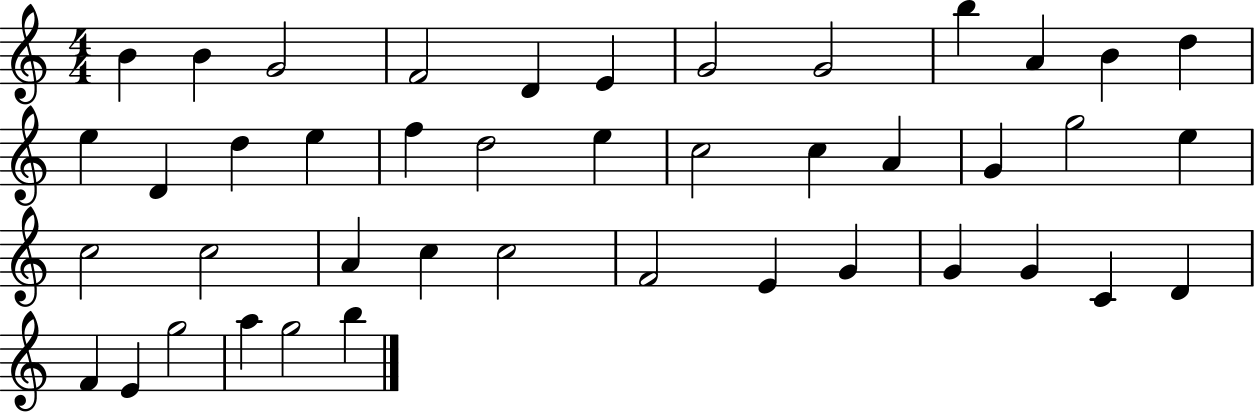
B4/q B4/q G4/h F4/h D4/q E4/q G4/h G4/h B5/q A4/q B4/q D5/q E5/q D4/q D5/q E5/q F5/q D5/h E5/q C5/h C5/q A4/q G4/q G5/h E5/q C5/h C5/h A4/q C5/q C5/h F4/h E4/q G4/q G4/q G4/q C4/q D4/q F4/q E4/q G5/h A5/q G5/h B5/q